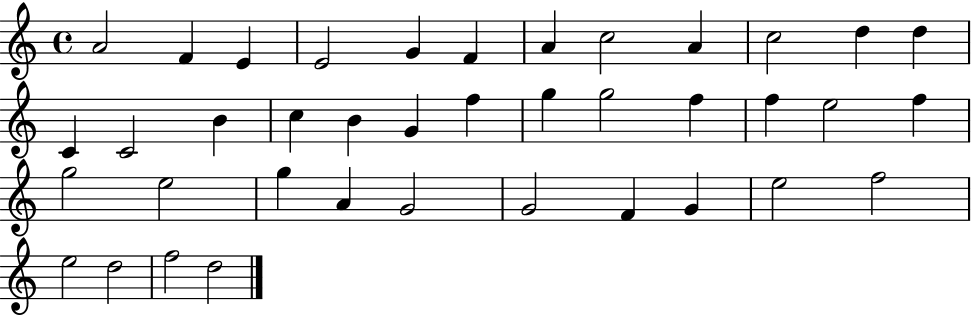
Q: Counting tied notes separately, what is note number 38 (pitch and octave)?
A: F5